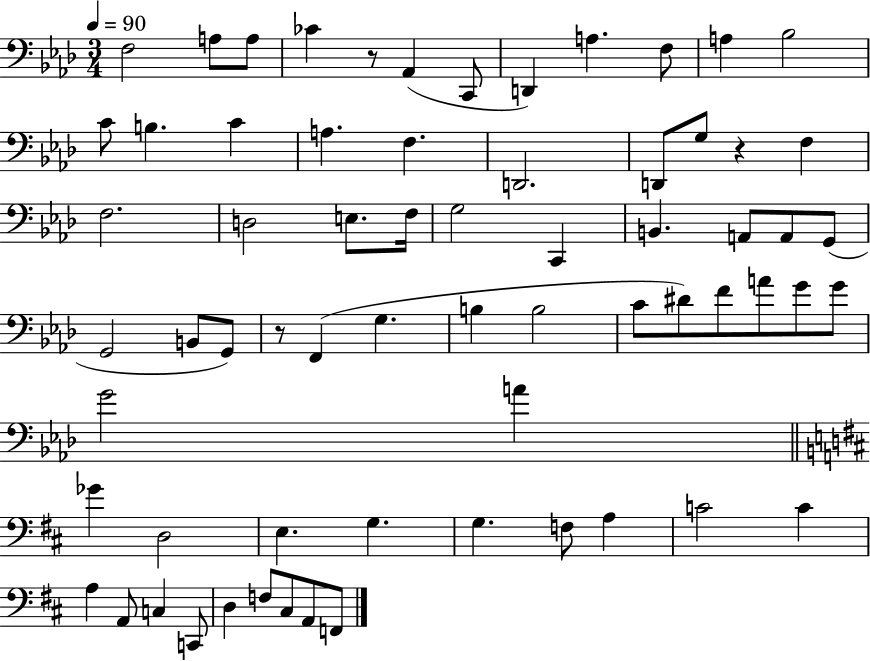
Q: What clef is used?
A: bass